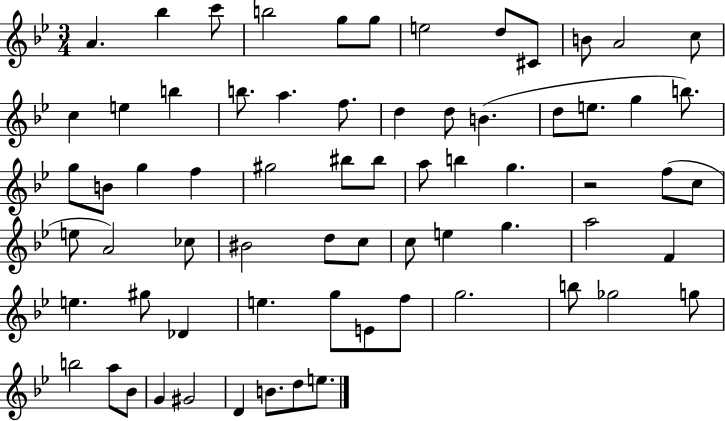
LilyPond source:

{
  \clef treble
  \numericTimeSignature
  \time 3/4
  \key bes \major
  a'4. bes''4 c'''8 | b''2 g''8 g''8 | e''2 d''8 cis'8 | b'8 a'2 c''8 | \break c''4 e''4 b''4 | b''8. a''4. f''8. | d''4 d''8 b'4.( | d''8 e''8. g''4 b''8.) | \break g''8 b'8 g''4 f''4 | gis''2 bis''8 bis''8 | a''8 b''4 g''4. | r2 f''8( c''8 | \break e''8 a'2) ces''8 | bis'2 d''8 c''8 | c''8 e''4 g''4. | a''2 f'4 | \break e''4. gis''8 des'4 | e''4. g''8 e'8 f''8 | g''2. | b''8 ges''2 g''8 | \break b''2 a''8 bes'8 | g'4 gis'2 | d'4 b'8. d''8 e''8. | \bar "|."
}